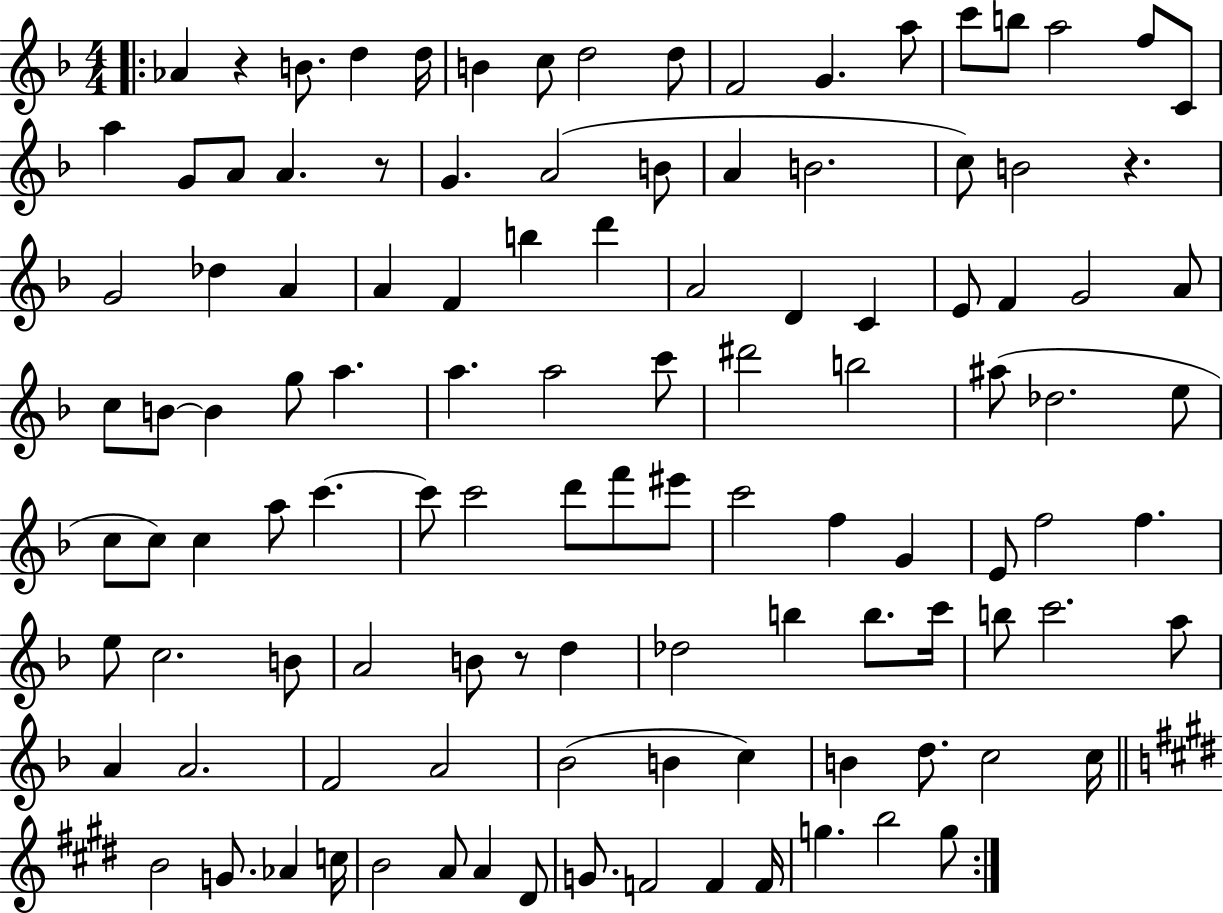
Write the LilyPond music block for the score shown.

{
  \clef treble
  \numericTimeSignature
  \time 4/4
  \key f \major
  \repeat volta 2 { \bar ".|:" aes'4 r4 b'8. d''4 d''16 | b'4 c''8 d''2 d''8 | f'2 g'4. a''8 | c'''8 b''8 a''2 f''8 c'8 | \break a''4 g'8 a'8 a'4. r8 | g'4. a'2( b'8 | a'4 b'2. | c''8) b'2 r4. | \break g'2 des''4 a'4 | a'4 f'4 b''4 d'''4 | a'2 d'4 c'4 | e'8 f'4 g'2 a'8 | \break c''8 b'8~ b'4 g''8 a''4. | a''4. a''2 c'''8 | dis'''2 b''2 | ais''8( des''2. e''8 | \break c''8 c''8) c''4 a''8 c'''4.~ | c'''8 c'''2 d'''8 f'''8 eis'''8 | c'''2 f''4 g'4 | e'8 f''2 f''4. | \break e''8 c''2. b'8 | a'2 b'8 r8 d''4 | des''2 b''4 b''8. c'''16 | b''8 c'''2. a''8 | \break a'4 a'2. | f'2 a'2 | bes'2( b'4 c''4) | b'4 d''8. c''2 c''16 | \break \bar "||" \break \key e \major b'2 g'8. aes'4 c''16 | b'2 a'8 a'4 dis'8 | g'8. f'2 f'4 f'16 | g''4. b''2 g''8 | \break }
}